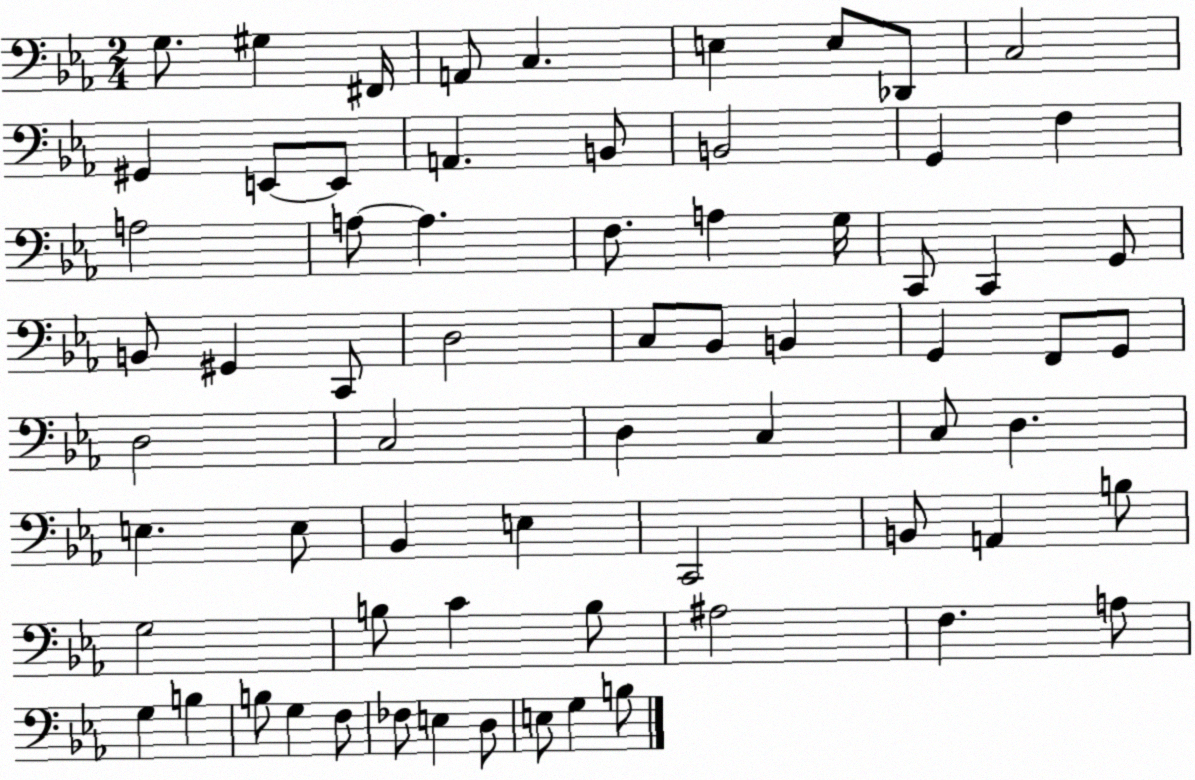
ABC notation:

X:1
T:
M:2/4
L:1/8
K:Eb clef=bass
G,3/2 ^G,2 ^F,,/2 | =A,, C,3 | =E,2 =E, _D,, | C,4 |
^G,,2 =E,,- =E,, | =A,,3 =B,, | =B,,4 | G,,2 F,2 |
=A,4 | =A,- =A,3 | F,3/2 =A,2 G,/2 | C,, C,,2 G,, |
=B,, ^G,,2 C,, | D,4 | C, B,, =B,,2 | G,,2 F,, G,, |
D,4 | C,4 | D,2 C,2 | C, D,3 |
=E,3 =E, | B,,2 =E,2 | C,,4 | =B,, =A,,2 =B, |
G,4 | =B, C2 =B, | ^A,4 | F,3 =A, |
G,2 =B,2 | =B, G,2 F, | _F, =E,2 D, | =E, G,2 =B, |]